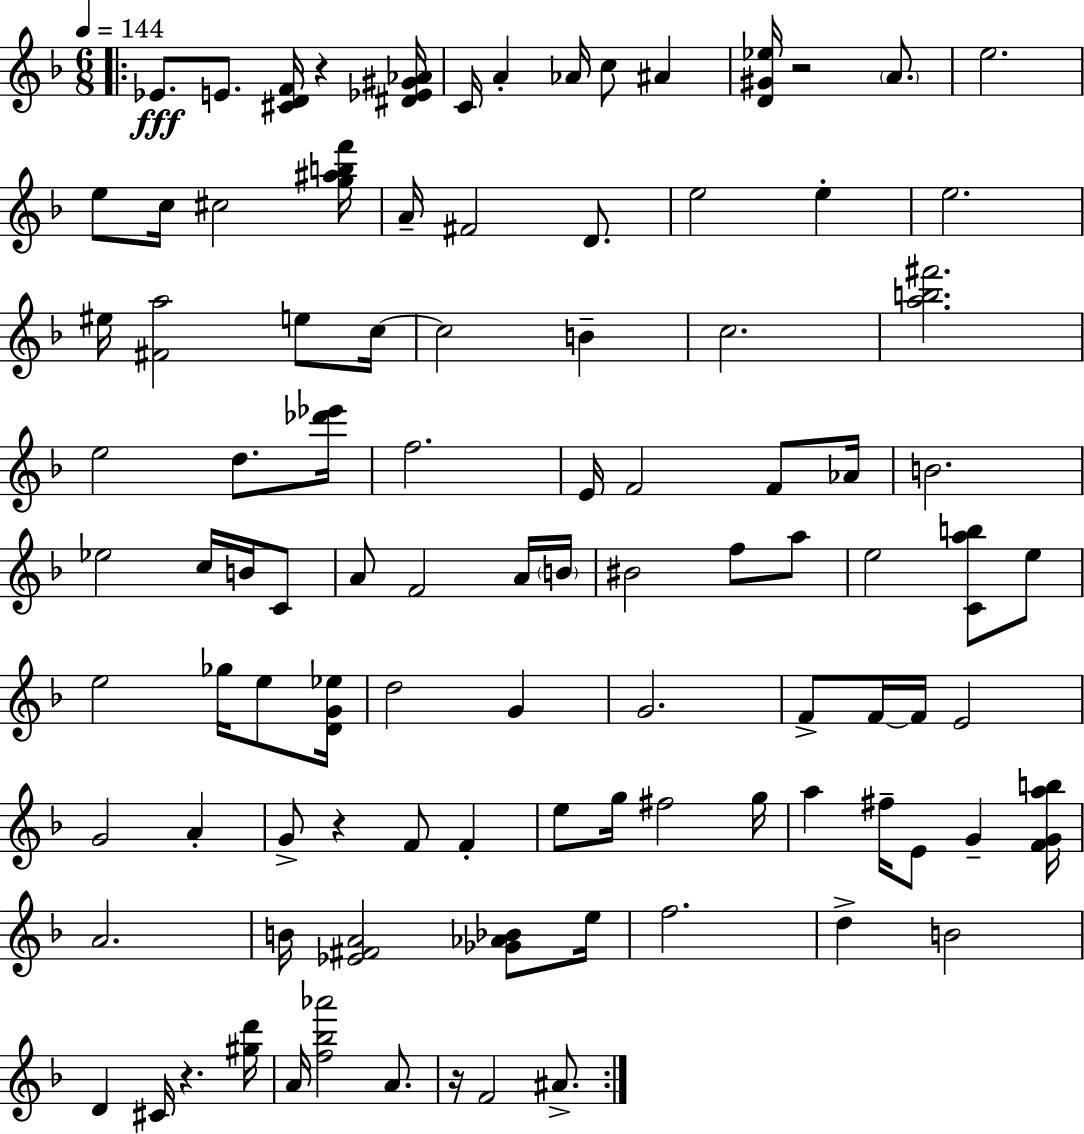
{
  \clef treble
  \numericTimeSignature
  \time 6/8
  \key d \minor
  \tempo 4 = 144
  \repeat volta 2 { \bar ".|:" ees'8.\fff e'8. <cis' d' f'>16 r4 <dis' ees' gis' aes'>16 | c'16 a'4-. aes'16 c''8 ais'4 | <d' gis' ees''>16 r2 \parenthesize a'8. | e''2. | \break e''8 c''16 cis''2 <g'' ais'' b'' f'''>16 | a'16-- fis'2 d'8. | e''2 e''4-. | e''2. | \break eis''16 <fis' a''>2 e''8 c''16~ | c''2 b'4-- | c''2. | <a'' b'' fis'''>2. | \break e''2 d''8. <des''' ees'''>16 | f''2. | e'16 f'2 f'8 aes'16 | b'2. | \break ees''2 c''16 b'16 c'8 | a'8 f'2 a'16 \parenthesize b'16 | bis'2 f''8 a''8 | e''2 <c' a'' b''>8 e''8 | \break e''2 ges''16 e''8 <d' g' ees''>16 | d''2 g'4 | g'2. | f'8-> f'16~ f'16 e'2 | \break g'2 a'4-. | g'8-> r4 f'8 f'4-. | e''8 g''16 fis''2 g''16 | a''4 fis''16-- e'8 g'4-- <f' g' a'' b''>16 | \break a'2. | b'16 <ees' fis' a'>2 <ges' aes' bes'>8 e''16 | f''2. | d''4-> b'2 | \break d'4 cis'16 r4. <gis'' d'''>16 | a'16 <f'' bes'' aes'''>2 a'8. | r16 f'2 ais'8.-> | }
}